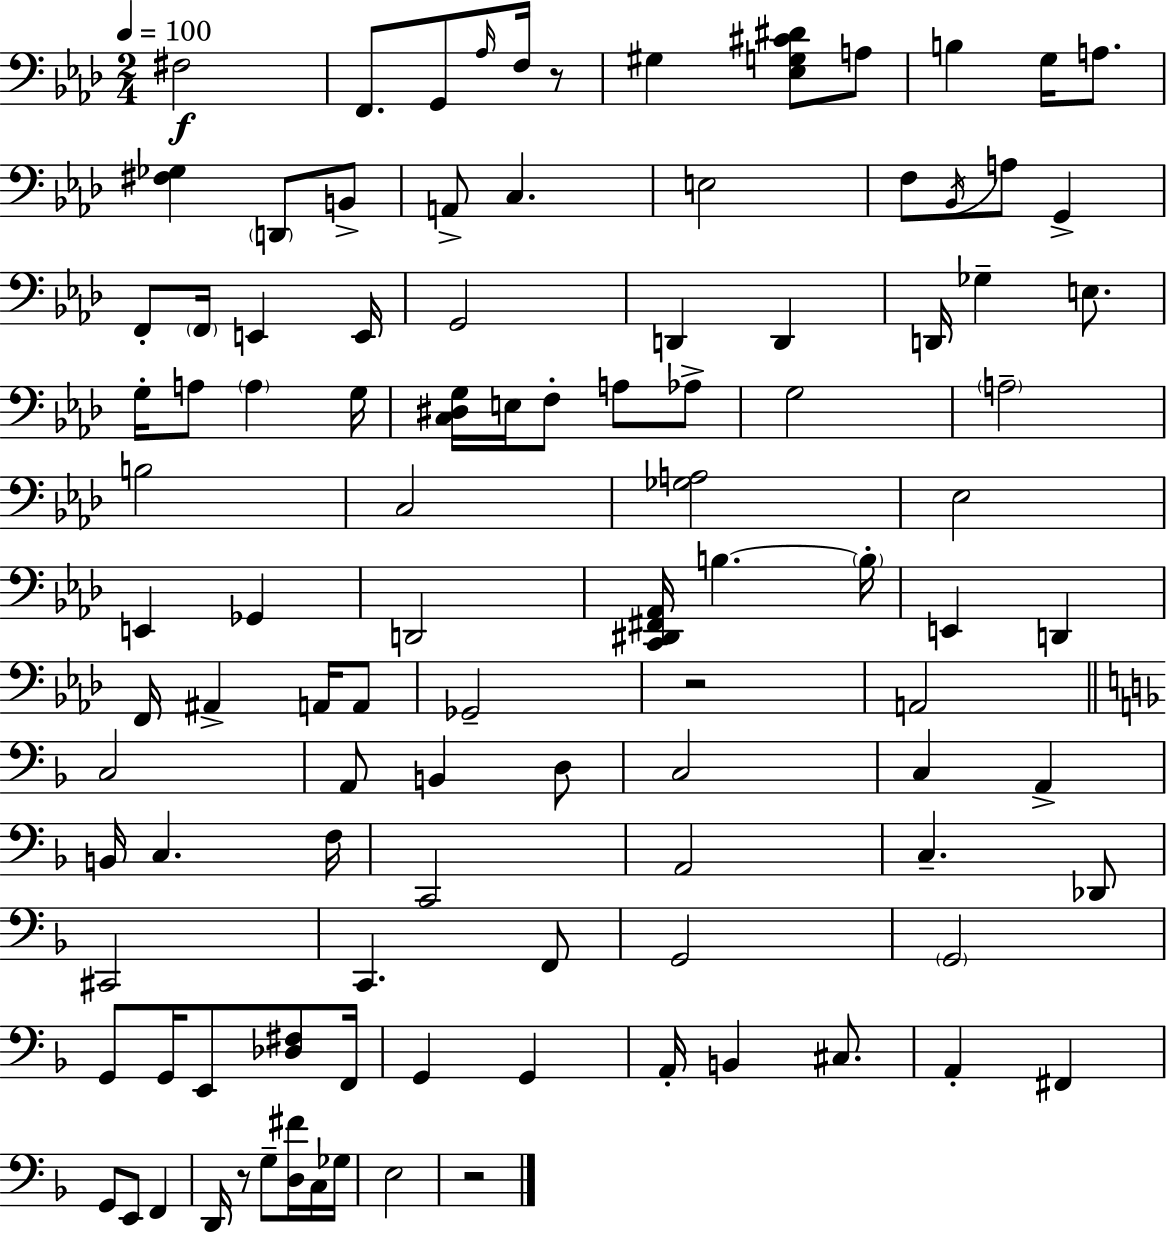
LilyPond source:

{
  \clef bass
  \numericTimeSignature
  \time 2/4
  \key aes \major
  \tempo 4 = 100
  fis2\f | f,8. g,8 \grace { aes16 } f16 r8 | gis4 <ees g cis' dis'>8 a8 | b4 g16 a8. | \break <fis ges>4 \parenthesize d,8 b,8-> | a,8-> c4. | e2 | f8 \acciaccatura { bes,16 } a8 g,4-> | \break f,8-. \parenthesize f,16 e,4 e,16 | g,2 | d,4 d,4 | d,16 ges4-- e8. | \break g16-. a8 \parenthesize a4 g16 | <c dis g>16 e16 f8-. a8 aes8-> | g2 | \parenthesize a2-- | \break b2 | c2 | <ges a>2 | ees2 | \break e,4 ges,4 | d,2 | <c, dis, fis, aes,>16 b4.~ \parenthesize b16-. | e,4 d,4 | \break f,16 ais,4-> a,16 a,8 | ges,2-- | r2 | a,2 | \break \bar "||" \break \key f \major c2 | a,8 b,4 d8 | c2 | c4 a,4-> | \break b,16 c4. f16 | c,2 | a,2 | c4.-- des,8 | \break cis,2 | c,4. f,8 | g,2 | \parenthesize g,2 | \break g,8 g,16 e,8 <des fis>8 f,16 | g,4 g,4 | a,16-. b,4 cis8. | a,4-. fis,4 | \break g,8 e,8 f,4 | d,16 r8 g8-- <d fis'>16 c16 ges16 | e2 | r2 | \break \bar "|."
}